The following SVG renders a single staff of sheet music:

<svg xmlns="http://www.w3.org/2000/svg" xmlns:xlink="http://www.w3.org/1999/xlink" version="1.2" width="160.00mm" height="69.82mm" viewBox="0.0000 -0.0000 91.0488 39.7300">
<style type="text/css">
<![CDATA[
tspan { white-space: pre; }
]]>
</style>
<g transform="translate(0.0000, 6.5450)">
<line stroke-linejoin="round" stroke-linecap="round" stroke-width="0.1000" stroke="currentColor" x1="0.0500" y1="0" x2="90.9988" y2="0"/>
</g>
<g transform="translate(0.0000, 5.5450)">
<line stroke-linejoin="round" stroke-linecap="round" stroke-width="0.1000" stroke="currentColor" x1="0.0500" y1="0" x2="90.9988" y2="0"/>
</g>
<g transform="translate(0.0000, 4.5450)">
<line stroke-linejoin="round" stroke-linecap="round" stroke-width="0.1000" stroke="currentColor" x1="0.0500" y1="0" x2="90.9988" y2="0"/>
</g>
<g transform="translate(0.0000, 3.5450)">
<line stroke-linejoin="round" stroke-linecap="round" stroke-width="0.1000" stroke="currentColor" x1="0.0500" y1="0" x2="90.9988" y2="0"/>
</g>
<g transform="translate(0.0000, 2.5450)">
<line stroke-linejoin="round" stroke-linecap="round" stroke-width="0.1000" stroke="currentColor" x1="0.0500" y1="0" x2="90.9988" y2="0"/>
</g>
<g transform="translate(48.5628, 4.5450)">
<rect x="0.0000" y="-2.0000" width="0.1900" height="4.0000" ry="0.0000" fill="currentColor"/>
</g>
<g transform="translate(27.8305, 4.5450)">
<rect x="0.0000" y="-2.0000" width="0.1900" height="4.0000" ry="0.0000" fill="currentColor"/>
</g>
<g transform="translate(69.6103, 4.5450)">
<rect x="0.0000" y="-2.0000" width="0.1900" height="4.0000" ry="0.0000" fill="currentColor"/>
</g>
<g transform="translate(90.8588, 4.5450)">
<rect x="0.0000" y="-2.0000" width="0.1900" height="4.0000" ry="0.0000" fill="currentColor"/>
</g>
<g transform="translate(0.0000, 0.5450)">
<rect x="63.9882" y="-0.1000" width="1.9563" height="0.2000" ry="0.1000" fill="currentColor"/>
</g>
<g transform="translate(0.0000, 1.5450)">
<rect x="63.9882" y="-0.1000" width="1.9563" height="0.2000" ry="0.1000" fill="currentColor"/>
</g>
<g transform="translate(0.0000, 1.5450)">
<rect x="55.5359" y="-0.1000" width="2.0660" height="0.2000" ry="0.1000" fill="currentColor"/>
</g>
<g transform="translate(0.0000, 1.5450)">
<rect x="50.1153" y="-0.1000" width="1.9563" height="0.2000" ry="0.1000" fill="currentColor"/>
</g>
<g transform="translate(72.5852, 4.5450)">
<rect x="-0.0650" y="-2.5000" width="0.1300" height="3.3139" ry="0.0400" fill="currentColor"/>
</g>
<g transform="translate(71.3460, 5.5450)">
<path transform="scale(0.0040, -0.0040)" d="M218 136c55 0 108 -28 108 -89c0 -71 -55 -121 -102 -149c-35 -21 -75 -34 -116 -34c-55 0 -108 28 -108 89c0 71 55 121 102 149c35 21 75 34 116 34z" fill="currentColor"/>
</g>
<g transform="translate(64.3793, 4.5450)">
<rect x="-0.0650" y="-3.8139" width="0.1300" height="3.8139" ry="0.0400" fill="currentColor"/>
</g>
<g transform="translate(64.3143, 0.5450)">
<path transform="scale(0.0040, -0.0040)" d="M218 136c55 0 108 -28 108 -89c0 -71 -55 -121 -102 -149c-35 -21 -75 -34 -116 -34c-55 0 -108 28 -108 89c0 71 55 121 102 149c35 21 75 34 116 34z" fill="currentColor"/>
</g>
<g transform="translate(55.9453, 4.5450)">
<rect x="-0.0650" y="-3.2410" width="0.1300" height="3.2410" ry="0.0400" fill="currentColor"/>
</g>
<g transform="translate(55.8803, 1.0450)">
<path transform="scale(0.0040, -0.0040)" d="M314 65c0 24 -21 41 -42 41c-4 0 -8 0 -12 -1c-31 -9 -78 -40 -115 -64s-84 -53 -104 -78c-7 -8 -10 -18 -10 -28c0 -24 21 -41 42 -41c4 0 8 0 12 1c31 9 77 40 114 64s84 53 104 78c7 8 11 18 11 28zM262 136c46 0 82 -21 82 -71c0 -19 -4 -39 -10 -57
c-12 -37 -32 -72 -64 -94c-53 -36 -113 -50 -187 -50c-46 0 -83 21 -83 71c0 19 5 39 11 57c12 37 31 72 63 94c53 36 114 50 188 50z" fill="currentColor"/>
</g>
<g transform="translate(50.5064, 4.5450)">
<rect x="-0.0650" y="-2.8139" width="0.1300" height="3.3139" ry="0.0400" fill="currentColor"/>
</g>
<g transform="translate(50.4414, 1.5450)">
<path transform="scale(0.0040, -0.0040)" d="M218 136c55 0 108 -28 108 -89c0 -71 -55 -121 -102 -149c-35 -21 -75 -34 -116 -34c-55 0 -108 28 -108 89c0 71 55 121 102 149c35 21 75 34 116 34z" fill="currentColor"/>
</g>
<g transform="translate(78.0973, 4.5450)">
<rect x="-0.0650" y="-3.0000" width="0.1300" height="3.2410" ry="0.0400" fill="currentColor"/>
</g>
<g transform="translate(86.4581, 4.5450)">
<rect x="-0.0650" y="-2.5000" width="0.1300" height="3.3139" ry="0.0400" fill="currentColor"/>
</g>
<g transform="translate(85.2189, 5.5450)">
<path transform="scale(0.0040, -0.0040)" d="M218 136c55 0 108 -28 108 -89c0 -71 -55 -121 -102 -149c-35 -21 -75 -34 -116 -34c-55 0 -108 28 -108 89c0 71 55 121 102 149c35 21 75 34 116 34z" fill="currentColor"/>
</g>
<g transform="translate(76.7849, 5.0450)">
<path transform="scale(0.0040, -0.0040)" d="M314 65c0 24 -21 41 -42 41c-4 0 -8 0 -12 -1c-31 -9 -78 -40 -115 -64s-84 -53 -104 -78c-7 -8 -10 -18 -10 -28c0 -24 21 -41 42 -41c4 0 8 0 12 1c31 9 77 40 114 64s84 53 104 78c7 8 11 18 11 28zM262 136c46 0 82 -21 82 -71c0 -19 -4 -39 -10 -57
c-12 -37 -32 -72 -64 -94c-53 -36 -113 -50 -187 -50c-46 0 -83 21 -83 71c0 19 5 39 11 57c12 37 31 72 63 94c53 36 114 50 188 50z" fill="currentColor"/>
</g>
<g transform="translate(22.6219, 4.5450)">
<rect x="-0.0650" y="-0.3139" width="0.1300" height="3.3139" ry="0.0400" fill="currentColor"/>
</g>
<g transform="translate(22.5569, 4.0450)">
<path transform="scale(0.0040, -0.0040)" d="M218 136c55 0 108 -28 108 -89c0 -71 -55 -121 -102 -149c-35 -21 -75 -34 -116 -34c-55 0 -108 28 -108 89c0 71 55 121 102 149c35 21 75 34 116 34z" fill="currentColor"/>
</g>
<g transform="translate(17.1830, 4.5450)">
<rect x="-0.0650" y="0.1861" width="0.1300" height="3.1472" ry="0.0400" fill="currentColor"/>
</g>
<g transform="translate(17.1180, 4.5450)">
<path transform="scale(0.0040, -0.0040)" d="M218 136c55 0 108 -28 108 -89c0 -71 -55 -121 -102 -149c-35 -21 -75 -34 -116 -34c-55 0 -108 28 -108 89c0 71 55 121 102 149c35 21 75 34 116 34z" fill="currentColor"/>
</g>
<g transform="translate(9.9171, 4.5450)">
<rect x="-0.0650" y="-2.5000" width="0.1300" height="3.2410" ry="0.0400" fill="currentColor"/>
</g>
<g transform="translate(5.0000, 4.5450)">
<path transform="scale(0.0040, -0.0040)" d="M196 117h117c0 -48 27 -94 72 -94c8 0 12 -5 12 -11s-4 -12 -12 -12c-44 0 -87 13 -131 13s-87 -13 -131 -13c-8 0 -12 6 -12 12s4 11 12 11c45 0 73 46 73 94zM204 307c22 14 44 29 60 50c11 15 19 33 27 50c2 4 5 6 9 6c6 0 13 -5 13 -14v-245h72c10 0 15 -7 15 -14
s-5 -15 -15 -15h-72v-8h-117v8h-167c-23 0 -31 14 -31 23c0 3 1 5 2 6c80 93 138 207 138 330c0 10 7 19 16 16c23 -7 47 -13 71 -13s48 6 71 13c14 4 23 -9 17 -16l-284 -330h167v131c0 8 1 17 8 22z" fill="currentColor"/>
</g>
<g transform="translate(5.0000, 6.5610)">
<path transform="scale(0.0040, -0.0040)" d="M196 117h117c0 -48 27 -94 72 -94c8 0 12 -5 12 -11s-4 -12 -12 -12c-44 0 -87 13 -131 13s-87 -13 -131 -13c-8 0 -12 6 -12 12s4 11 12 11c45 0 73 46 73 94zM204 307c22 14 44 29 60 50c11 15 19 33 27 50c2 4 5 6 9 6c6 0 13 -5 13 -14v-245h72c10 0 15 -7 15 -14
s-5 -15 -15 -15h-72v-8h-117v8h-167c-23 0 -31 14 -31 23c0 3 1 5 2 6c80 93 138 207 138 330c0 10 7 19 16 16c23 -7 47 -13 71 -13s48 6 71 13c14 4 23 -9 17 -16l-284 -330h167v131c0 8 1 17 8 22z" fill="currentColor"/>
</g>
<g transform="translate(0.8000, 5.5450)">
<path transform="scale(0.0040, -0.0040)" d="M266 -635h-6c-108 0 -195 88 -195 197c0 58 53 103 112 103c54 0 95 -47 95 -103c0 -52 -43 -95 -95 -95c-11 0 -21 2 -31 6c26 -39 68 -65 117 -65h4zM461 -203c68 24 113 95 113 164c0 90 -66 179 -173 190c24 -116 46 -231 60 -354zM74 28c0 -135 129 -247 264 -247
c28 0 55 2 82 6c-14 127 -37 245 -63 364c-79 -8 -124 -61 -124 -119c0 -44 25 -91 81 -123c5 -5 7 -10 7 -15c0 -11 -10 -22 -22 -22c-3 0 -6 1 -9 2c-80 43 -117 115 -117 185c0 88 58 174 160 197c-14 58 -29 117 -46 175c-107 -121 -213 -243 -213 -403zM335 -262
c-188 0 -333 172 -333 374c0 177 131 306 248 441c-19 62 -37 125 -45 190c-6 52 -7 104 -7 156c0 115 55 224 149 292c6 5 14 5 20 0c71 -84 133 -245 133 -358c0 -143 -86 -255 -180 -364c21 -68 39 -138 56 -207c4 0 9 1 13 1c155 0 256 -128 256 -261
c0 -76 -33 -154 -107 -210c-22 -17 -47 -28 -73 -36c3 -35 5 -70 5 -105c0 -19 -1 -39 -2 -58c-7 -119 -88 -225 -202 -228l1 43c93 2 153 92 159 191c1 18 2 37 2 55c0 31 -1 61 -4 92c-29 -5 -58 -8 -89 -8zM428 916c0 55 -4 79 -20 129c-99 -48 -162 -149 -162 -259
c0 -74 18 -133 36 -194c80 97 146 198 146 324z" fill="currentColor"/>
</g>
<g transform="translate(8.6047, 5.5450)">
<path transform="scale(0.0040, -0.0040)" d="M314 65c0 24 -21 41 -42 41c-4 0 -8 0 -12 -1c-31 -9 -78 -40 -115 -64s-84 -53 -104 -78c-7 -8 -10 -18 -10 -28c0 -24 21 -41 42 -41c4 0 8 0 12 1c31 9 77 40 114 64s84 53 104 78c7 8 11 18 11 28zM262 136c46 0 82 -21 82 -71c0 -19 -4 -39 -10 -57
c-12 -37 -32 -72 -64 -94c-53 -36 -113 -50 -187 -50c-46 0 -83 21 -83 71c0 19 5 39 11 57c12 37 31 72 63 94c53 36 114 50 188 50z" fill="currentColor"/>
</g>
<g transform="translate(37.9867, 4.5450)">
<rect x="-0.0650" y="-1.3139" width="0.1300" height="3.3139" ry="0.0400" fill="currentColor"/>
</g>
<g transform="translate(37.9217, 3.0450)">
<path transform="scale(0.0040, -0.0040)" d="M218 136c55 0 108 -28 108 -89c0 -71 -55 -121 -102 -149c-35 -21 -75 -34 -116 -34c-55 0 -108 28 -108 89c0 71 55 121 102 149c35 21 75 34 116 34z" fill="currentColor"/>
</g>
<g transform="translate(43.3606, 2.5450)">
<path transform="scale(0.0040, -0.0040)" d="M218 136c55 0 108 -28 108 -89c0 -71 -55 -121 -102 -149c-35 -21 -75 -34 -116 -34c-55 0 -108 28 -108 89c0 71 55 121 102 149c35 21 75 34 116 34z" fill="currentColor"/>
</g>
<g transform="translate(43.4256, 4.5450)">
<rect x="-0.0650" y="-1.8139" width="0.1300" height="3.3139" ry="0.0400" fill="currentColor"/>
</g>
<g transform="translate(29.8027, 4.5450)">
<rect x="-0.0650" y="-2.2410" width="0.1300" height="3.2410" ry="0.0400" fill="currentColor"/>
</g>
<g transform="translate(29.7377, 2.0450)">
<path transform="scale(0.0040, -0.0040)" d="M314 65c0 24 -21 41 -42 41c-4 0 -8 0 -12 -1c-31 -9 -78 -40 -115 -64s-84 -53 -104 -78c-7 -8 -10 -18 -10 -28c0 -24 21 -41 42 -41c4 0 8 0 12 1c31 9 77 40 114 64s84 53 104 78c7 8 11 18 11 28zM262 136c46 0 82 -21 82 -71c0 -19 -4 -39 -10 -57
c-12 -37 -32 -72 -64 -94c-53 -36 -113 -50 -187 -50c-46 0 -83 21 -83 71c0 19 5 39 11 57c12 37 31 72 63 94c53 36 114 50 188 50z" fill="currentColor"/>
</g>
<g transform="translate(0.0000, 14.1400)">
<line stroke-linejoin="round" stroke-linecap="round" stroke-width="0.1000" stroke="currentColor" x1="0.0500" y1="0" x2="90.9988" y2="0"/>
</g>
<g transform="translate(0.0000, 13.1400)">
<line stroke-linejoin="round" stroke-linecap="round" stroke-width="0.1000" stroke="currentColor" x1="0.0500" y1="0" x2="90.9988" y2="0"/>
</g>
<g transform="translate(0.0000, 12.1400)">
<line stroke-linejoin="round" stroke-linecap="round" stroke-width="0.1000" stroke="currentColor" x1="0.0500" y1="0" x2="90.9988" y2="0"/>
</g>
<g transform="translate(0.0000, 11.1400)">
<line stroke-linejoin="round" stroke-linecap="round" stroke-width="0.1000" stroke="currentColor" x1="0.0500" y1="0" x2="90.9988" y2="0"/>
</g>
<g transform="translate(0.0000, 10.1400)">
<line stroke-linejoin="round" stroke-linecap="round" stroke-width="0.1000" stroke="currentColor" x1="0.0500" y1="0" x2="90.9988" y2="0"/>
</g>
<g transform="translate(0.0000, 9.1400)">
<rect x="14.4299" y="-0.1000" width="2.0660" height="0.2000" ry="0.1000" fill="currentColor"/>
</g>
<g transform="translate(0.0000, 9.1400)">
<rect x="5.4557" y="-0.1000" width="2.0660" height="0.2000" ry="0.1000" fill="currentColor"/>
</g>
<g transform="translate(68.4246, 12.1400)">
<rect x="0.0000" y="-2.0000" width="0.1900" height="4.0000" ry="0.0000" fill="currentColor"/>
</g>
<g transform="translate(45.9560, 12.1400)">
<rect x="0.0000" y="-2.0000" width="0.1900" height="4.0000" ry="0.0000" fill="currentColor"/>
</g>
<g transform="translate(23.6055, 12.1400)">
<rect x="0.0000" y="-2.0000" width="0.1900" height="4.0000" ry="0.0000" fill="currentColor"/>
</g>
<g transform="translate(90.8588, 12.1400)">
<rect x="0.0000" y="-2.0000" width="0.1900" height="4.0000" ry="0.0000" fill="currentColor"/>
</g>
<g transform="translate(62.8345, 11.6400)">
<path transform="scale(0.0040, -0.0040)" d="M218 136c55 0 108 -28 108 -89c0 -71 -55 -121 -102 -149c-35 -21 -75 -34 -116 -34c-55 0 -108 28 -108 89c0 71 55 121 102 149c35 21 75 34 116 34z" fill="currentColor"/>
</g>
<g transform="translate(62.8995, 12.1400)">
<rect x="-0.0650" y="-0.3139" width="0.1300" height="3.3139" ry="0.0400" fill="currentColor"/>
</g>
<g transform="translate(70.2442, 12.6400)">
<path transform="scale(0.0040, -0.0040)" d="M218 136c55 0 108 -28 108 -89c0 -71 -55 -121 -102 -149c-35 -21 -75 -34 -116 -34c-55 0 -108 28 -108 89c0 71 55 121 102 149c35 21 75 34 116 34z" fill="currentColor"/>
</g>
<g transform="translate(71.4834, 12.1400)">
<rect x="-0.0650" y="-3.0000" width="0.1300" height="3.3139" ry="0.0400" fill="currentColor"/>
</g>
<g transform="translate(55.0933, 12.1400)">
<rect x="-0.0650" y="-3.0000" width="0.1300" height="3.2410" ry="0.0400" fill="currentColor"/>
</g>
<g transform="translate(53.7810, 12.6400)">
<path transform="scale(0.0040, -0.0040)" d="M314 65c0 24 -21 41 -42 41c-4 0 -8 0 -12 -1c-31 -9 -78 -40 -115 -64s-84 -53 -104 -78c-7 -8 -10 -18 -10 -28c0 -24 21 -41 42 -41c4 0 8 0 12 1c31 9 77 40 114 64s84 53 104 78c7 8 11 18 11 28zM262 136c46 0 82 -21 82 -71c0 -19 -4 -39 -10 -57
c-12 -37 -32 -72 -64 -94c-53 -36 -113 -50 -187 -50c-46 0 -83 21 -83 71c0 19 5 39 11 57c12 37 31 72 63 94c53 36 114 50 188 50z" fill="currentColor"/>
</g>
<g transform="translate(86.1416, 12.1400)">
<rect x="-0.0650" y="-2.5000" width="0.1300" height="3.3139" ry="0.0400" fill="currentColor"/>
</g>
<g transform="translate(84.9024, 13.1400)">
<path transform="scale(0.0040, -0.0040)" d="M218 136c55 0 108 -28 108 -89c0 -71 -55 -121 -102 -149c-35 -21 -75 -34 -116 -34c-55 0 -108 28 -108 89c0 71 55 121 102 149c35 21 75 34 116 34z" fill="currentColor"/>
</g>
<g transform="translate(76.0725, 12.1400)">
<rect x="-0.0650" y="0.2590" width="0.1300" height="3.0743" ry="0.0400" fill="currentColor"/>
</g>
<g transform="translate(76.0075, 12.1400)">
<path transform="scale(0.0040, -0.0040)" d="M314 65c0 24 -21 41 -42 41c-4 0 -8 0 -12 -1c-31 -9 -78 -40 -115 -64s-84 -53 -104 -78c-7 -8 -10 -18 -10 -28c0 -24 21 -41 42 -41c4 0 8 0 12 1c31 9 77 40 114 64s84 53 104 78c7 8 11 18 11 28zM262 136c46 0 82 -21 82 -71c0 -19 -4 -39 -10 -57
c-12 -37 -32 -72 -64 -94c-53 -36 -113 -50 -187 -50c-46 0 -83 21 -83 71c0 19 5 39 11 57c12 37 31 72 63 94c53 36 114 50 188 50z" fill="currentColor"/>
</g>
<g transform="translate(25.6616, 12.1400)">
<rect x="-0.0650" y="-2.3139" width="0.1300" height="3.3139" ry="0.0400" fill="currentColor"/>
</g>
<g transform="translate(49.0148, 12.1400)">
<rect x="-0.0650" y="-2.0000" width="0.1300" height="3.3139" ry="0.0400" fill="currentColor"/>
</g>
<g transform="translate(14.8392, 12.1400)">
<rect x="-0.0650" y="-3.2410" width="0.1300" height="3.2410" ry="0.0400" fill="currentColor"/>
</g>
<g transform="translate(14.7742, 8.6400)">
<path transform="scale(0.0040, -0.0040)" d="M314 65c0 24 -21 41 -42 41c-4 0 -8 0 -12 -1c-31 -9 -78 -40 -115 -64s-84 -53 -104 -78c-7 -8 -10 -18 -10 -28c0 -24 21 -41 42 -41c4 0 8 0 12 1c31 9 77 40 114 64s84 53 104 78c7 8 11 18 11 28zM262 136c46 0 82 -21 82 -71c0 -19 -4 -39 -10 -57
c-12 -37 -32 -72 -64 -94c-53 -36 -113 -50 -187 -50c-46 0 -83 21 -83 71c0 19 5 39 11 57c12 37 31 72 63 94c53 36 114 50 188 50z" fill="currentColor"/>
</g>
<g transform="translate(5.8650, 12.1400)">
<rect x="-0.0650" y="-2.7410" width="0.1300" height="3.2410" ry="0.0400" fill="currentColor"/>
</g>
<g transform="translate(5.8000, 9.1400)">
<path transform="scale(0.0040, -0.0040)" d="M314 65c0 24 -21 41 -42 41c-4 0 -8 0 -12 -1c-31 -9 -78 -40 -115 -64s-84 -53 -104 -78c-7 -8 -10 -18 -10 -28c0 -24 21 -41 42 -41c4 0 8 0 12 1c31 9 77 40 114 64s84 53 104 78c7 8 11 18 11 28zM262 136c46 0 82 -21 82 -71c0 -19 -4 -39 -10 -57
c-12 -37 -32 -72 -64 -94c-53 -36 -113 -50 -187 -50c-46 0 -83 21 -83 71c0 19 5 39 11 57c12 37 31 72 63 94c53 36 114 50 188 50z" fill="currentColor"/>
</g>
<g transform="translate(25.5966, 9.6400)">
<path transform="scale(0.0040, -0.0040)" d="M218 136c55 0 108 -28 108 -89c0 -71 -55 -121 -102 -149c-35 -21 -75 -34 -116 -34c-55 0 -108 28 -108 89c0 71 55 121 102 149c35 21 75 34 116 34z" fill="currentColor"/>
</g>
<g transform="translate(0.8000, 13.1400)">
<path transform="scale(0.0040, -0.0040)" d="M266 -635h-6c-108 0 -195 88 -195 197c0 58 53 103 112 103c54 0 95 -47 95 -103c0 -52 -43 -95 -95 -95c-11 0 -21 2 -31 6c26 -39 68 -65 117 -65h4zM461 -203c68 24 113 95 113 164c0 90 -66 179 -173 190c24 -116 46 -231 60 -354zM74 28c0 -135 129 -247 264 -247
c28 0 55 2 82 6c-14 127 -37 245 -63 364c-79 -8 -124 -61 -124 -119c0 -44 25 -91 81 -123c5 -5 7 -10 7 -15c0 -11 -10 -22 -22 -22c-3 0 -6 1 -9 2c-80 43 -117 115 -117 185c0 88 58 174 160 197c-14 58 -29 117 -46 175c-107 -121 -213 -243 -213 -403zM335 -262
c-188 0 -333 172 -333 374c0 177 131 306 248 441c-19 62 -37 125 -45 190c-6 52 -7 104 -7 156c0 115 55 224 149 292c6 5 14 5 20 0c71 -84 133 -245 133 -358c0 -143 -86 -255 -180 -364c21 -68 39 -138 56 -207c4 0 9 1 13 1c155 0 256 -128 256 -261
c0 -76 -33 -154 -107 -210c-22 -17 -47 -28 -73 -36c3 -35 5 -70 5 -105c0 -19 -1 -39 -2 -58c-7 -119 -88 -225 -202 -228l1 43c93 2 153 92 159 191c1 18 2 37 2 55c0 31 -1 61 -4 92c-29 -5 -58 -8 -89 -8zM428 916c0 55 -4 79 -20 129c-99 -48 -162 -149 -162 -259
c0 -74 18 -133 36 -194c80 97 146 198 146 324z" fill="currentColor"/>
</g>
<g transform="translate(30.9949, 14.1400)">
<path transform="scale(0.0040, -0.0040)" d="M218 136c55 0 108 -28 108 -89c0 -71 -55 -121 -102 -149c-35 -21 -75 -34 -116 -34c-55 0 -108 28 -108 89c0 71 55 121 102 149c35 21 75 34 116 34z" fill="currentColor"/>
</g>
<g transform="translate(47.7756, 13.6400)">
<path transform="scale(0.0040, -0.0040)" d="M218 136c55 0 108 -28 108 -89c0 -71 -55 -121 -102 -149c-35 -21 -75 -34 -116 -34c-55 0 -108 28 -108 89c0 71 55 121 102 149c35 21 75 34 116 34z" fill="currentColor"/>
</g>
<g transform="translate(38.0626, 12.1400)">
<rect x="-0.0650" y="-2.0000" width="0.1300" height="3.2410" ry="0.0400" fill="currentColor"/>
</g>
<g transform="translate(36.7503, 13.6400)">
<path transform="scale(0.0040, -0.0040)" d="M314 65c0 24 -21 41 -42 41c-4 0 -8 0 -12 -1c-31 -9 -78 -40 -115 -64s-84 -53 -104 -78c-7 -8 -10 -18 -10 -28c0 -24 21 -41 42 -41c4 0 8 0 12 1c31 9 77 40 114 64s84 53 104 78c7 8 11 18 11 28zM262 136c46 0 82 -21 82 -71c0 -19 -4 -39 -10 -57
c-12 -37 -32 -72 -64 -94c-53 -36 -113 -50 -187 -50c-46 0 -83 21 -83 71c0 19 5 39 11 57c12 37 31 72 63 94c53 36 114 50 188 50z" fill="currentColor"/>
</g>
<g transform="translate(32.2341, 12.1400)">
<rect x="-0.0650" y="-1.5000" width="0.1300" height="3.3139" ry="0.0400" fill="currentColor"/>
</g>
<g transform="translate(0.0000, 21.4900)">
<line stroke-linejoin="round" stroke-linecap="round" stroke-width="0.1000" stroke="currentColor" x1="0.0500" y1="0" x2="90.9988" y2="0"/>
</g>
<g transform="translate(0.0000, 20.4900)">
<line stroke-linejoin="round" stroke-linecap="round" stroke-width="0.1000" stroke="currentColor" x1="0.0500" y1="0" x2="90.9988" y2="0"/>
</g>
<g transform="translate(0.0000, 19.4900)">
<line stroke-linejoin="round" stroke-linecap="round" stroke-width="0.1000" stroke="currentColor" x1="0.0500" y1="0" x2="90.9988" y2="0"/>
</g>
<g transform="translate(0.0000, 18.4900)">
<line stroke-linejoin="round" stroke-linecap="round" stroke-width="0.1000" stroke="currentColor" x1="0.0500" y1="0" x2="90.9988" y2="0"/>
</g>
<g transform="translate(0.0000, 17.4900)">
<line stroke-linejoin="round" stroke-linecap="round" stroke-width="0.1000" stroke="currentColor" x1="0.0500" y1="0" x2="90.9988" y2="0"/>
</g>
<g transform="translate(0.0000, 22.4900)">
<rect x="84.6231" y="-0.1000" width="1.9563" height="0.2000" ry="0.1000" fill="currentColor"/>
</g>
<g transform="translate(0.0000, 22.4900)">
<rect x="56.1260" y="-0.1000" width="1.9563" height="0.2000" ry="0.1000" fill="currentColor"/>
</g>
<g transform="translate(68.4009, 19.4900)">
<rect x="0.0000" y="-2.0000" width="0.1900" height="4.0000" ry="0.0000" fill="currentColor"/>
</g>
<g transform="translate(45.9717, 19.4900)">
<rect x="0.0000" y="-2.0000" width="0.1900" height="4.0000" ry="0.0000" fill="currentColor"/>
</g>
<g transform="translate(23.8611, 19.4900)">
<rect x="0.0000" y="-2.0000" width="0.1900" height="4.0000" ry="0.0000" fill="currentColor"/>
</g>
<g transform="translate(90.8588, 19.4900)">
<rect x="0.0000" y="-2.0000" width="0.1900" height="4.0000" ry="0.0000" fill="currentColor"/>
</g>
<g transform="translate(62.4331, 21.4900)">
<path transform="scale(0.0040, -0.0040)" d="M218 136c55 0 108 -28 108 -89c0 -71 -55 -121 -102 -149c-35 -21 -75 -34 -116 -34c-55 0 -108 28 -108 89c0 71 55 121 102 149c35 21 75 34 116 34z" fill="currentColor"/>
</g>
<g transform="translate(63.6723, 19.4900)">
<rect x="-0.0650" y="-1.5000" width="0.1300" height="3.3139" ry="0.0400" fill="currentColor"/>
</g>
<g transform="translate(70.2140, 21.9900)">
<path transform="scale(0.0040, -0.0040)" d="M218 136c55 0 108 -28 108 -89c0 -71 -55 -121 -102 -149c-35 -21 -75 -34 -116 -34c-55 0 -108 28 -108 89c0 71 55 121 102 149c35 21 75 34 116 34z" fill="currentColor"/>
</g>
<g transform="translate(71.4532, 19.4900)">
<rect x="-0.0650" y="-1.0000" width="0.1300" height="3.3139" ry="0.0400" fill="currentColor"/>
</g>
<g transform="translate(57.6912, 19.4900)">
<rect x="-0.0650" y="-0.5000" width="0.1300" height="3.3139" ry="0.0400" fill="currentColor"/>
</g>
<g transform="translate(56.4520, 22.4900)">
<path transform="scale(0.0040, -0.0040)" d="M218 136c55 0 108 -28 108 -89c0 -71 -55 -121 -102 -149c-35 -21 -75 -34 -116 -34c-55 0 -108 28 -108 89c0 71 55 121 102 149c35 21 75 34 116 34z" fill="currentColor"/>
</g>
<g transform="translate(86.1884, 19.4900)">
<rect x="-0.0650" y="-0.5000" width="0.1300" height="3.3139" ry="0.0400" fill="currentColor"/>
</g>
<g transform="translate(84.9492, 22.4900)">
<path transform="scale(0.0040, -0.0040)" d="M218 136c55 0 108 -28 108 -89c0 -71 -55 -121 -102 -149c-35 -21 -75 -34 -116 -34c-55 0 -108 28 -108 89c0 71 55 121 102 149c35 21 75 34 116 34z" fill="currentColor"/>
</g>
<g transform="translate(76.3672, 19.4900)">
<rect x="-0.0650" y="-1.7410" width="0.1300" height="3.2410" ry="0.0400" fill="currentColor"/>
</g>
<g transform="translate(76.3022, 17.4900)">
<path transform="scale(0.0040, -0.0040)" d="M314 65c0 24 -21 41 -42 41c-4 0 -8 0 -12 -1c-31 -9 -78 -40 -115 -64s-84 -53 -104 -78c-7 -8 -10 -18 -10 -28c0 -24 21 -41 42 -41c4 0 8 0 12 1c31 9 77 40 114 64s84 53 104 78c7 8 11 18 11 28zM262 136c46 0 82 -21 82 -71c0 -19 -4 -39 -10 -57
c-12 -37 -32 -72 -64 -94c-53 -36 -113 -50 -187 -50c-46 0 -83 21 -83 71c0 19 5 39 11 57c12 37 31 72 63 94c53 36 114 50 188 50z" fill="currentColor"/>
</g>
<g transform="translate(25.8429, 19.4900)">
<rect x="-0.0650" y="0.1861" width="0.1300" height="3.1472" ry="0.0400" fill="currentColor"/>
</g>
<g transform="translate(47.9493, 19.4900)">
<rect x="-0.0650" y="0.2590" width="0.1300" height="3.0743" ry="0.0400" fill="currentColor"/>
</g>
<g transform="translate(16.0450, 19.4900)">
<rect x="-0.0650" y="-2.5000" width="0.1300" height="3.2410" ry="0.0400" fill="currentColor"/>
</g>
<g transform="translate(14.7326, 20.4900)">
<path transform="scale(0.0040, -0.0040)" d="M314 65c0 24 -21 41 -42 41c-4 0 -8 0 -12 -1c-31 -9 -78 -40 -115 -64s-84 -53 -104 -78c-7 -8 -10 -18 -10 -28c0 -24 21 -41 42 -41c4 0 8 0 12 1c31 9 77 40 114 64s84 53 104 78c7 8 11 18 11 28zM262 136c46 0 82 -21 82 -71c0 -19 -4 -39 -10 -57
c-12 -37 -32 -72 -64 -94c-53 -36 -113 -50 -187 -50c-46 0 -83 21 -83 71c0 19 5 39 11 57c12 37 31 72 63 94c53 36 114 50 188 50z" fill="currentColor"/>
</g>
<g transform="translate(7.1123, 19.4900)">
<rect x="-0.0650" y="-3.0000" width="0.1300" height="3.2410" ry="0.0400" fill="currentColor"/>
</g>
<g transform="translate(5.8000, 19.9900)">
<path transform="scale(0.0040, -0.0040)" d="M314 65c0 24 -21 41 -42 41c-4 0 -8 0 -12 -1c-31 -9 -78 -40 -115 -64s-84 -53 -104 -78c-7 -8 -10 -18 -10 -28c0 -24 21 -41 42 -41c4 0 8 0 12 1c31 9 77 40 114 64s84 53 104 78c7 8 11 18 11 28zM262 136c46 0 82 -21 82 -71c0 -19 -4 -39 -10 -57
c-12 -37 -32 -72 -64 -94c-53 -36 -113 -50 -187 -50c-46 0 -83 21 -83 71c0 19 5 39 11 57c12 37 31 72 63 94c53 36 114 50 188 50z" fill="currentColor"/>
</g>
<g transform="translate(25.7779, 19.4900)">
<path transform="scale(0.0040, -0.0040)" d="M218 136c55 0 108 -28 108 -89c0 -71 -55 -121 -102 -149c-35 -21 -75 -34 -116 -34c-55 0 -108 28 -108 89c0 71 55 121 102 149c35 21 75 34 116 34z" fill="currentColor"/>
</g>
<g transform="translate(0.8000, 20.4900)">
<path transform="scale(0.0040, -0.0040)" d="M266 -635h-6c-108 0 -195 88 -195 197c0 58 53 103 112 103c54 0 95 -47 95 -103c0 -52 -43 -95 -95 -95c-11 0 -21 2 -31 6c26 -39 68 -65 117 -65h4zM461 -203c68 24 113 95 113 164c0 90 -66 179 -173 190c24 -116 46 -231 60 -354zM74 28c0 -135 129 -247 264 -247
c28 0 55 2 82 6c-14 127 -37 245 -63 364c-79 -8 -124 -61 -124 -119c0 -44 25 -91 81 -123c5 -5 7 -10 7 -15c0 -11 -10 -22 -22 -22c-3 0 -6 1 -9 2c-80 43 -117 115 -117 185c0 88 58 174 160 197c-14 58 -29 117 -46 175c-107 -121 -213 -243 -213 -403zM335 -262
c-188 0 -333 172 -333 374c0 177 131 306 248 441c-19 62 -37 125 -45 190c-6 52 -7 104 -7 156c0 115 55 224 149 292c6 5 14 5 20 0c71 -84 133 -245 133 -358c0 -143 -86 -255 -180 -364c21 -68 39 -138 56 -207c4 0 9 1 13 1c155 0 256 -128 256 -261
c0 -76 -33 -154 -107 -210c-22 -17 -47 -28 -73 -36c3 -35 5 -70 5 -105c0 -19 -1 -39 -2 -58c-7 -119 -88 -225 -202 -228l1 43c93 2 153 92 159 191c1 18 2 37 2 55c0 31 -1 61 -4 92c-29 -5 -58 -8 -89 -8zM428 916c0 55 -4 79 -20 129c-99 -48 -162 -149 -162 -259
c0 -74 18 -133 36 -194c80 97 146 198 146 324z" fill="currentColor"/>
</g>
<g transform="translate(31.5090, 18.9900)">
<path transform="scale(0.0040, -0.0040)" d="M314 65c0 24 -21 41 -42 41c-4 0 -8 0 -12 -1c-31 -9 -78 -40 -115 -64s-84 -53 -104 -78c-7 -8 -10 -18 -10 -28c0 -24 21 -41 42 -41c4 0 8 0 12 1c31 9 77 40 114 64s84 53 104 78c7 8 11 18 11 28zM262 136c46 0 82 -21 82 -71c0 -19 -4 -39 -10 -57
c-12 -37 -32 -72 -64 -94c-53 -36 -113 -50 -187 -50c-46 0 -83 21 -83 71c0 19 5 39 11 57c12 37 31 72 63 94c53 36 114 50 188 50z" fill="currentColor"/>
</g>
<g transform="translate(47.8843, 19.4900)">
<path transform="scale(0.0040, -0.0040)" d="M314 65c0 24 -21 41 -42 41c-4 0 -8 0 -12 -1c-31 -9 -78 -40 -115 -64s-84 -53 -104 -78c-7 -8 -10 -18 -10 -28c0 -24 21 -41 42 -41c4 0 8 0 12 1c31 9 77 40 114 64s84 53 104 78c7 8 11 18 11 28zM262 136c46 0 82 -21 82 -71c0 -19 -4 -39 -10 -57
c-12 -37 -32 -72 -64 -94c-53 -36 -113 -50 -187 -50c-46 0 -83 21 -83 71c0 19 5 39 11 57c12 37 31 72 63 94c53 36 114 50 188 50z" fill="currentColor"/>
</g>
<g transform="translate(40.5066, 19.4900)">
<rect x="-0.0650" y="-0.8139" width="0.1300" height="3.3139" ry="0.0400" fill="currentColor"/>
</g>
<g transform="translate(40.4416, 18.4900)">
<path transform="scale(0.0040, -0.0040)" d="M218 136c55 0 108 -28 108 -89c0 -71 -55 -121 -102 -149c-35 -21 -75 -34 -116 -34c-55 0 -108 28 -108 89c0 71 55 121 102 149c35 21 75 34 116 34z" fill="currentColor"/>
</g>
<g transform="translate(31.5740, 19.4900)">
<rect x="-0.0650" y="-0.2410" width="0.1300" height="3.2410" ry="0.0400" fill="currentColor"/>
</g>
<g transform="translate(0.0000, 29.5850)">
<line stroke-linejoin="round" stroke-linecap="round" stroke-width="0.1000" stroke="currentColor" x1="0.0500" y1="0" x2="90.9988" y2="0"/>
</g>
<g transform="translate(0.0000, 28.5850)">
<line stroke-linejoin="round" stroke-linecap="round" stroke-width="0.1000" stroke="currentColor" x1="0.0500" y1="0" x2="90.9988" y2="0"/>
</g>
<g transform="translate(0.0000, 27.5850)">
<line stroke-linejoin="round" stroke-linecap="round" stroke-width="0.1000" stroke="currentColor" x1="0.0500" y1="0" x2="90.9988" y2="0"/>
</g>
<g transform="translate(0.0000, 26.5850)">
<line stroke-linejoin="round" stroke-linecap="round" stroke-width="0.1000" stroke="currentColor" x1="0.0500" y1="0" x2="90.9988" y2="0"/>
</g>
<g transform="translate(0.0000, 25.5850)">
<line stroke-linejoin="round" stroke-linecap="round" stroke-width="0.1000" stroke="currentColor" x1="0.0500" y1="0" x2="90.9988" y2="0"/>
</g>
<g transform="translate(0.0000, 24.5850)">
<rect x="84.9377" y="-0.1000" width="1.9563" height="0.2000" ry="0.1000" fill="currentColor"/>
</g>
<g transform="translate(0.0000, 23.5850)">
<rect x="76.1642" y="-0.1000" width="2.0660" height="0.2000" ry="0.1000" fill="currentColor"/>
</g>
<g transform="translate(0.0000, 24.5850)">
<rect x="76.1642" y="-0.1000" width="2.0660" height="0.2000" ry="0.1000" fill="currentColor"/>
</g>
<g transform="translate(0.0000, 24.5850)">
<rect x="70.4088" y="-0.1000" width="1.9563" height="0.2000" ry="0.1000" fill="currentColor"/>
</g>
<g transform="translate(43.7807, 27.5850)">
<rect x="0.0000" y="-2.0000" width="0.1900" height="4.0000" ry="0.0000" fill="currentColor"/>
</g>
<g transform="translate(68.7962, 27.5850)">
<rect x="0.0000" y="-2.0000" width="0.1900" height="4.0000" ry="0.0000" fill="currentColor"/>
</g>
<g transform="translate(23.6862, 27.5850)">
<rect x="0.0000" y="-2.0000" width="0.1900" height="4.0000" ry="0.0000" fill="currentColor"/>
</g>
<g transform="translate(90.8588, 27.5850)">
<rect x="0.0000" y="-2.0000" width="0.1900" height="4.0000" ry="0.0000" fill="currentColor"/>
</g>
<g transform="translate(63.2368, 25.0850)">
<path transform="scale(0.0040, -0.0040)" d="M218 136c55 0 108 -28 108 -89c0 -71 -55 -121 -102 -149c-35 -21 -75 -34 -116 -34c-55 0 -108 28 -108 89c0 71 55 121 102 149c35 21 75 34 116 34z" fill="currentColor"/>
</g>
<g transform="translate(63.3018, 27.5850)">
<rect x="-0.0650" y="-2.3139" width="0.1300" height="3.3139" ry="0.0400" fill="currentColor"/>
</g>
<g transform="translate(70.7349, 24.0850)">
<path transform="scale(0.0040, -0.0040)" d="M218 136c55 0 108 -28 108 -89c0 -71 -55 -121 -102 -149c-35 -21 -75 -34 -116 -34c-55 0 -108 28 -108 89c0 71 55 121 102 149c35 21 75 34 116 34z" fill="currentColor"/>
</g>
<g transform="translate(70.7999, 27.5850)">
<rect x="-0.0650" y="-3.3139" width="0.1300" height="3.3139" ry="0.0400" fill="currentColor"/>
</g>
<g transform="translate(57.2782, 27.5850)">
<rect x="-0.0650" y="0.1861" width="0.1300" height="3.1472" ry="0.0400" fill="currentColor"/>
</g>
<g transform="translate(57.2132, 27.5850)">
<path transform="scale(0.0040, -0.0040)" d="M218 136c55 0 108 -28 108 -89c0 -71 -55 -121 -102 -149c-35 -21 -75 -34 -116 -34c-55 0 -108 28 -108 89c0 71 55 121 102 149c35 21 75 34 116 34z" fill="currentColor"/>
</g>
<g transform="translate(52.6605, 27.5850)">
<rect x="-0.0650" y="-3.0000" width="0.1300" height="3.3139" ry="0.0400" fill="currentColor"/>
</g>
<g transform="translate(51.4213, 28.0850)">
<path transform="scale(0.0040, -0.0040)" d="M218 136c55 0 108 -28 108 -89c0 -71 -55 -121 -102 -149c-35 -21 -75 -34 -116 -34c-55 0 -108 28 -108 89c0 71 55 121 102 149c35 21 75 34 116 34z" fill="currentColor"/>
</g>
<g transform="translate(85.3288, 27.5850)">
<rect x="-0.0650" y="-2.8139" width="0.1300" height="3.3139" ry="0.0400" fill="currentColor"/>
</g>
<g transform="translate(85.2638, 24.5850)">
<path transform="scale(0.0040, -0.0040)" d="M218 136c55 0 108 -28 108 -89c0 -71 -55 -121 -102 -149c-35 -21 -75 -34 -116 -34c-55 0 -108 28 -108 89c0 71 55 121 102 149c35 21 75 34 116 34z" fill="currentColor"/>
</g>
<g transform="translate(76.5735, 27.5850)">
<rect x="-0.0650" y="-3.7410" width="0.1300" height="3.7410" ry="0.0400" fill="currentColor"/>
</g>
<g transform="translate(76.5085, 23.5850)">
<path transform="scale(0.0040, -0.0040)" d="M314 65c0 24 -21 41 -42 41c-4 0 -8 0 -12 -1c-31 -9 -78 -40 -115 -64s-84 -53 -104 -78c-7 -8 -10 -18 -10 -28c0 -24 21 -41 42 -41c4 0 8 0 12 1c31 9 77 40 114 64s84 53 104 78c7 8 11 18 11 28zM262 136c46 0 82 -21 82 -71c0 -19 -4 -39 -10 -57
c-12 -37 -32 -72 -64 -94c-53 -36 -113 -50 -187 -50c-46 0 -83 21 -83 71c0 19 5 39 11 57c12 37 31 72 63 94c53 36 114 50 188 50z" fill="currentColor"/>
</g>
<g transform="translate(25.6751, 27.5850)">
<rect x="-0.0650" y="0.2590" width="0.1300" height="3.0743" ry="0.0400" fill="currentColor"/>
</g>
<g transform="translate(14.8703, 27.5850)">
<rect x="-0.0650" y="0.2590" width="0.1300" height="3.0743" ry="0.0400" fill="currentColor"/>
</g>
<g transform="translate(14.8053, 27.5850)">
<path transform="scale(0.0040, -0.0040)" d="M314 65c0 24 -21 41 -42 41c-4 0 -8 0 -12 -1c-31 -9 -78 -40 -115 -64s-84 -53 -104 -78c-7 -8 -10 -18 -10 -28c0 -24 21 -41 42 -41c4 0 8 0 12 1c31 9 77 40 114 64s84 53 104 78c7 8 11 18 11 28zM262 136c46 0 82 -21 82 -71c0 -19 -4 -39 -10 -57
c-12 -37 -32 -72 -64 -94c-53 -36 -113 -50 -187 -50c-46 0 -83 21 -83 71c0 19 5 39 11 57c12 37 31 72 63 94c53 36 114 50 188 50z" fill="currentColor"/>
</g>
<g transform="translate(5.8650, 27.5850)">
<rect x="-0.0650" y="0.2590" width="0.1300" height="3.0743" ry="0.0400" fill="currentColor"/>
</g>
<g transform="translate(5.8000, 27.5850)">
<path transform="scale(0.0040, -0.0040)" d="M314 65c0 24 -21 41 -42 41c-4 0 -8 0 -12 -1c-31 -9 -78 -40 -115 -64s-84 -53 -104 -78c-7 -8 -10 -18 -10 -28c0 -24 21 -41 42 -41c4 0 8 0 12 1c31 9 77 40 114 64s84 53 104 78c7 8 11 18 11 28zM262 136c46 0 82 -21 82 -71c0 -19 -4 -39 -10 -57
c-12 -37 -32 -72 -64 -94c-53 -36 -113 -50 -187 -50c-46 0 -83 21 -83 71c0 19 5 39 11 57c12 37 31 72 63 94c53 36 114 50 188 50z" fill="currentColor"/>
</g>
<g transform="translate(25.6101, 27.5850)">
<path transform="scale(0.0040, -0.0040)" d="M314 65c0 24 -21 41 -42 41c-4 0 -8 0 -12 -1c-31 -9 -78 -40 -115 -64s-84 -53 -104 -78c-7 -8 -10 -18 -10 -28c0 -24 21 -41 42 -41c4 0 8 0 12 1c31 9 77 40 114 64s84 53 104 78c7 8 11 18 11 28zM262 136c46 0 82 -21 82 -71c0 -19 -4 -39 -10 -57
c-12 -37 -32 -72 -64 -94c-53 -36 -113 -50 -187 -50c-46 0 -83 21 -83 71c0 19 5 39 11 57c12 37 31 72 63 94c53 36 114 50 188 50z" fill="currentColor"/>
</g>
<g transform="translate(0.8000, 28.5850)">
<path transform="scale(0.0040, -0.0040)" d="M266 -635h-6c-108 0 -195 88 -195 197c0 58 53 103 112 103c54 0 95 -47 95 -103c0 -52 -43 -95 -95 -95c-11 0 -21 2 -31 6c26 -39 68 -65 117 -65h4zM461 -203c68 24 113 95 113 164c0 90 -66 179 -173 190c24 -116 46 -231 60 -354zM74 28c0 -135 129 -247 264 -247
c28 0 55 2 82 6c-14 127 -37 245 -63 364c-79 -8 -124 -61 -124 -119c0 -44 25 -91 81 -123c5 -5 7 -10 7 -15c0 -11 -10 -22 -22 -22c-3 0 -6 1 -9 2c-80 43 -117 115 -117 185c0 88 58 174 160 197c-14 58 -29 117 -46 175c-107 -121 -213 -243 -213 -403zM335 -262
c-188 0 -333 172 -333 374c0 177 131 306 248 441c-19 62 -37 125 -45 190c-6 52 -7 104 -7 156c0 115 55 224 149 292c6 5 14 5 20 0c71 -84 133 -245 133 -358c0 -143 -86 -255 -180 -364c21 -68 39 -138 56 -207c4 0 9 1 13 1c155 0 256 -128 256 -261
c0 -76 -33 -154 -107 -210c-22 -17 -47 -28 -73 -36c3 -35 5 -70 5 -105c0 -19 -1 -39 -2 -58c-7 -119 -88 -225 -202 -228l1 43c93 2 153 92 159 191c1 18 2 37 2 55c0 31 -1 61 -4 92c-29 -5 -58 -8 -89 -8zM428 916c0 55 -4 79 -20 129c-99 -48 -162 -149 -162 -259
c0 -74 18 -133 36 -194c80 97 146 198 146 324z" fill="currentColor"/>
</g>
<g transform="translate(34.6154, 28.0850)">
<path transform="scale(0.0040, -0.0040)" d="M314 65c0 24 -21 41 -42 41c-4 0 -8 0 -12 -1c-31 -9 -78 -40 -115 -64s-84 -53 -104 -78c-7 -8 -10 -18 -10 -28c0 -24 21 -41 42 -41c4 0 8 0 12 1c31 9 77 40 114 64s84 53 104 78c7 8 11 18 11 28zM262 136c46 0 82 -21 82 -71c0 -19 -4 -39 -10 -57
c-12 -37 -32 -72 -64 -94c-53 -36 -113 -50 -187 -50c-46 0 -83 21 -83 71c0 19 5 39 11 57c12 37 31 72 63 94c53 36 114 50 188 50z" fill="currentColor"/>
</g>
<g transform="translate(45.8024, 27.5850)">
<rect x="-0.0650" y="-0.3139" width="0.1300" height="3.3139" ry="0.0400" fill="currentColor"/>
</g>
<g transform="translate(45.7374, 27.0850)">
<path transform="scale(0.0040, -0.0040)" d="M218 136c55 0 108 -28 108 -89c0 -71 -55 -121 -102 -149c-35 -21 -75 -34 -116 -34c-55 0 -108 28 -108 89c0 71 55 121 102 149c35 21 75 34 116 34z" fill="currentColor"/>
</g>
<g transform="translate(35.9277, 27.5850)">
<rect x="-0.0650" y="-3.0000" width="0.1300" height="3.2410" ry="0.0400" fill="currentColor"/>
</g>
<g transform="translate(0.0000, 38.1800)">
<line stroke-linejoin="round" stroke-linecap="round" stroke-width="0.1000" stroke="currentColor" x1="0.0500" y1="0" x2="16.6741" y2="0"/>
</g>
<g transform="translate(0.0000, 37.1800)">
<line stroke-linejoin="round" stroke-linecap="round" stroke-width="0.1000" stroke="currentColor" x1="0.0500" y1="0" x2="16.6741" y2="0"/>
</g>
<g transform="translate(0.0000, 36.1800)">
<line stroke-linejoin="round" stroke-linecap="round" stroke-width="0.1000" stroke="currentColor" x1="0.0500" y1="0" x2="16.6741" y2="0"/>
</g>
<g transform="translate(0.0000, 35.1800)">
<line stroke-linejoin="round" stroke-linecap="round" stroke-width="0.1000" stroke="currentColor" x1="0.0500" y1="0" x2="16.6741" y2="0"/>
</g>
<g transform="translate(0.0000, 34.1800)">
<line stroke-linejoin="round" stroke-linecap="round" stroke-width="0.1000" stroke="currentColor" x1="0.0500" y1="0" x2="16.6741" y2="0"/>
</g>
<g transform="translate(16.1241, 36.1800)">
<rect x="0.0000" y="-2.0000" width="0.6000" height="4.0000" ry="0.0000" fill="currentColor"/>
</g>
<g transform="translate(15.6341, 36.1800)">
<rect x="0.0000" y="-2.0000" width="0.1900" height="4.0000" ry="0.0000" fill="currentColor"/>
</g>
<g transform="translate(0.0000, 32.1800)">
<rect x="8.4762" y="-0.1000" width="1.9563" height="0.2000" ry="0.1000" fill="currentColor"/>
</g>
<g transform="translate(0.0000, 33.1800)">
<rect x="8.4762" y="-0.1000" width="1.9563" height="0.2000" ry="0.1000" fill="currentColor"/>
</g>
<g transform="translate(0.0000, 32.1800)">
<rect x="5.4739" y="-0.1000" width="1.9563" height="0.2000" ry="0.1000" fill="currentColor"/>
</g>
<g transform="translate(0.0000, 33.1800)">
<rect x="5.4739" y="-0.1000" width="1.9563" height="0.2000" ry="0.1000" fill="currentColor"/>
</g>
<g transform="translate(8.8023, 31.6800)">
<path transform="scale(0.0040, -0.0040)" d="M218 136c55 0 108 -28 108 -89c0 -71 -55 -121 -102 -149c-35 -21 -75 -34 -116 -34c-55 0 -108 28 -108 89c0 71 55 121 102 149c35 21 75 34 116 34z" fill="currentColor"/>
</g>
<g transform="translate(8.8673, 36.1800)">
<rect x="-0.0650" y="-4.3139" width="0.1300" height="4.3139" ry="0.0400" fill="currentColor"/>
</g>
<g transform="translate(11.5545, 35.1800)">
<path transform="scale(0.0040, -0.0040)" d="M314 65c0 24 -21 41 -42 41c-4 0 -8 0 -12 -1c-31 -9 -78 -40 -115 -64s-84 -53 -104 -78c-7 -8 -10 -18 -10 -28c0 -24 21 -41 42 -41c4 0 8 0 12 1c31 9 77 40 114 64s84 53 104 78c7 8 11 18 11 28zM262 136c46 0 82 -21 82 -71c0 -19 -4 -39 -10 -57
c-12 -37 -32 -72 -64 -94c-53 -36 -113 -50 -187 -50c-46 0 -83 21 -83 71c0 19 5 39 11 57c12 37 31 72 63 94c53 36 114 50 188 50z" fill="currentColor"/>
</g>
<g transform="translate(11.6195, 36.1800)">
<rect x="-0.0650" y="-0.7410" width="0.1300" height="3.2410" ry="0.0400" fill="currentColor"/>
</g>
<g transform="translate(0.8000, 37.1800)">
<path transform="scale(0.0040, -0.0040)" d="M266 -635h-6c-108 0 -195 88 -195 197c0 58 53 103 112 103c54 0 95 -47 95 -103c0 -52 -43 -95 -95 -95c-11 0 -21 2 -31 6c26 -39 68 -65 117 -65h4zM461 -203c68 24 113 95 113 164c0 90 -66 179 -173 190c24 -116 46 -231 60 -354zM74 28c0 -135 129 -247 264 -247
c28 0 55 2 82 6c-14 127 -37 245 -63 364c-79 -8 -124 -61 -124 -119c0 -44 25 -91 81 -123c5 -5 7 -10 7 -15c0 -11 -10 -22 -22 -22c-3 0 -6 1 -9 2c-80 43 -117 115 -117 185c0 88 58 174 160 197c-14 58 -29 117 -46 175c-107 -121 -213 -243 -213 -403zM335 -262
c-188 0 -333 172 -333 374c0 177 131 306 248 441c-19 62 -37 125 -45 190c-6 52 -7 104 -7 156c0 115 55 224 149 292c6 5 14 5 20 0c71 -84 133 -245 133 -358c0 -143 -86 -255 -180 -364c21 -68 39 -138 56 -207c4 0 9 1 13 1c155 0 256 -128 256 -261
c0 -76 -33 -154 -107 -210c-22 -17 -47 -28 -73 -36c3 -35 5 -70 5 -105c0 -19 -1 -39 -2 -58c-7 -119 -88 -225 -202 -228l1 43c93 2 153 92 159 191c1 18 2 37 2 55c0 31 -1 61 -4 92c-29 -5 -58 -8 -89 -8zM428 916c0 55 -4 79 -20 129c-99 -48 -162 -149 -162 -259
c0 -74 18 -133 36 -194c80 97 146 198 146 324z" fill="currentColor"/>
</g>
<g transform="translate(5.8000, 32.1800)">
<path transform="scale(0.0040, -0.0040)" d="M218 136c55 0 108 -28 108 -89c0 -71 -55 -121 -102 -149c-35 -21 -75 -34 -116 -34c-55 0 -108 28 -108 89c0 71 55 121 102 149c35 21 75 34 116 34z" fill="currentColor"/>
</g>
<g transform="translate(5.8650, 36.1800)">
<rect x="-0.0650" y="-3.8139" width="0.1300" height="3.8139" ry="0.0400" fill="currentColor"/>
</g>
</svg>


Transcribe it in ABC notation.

X:1
T:
M:4/4
L:1/8
K:C
G4 B2 c2 | g4 e2 f2 | a2 b4 c'2 | G2 A4 G2 |
a4 b4 | g2 E2 F4 | F2 A4 c2 | A2 B4 G2 |
A4 G4 | B2 c4 d2 | B4 C2 E2 | D2 f4 C2 |
B4 B4 | B4 A4 | c2 A2 B2 g2 | b2 c'4 a2 |
c'2 d'2 d4 |]